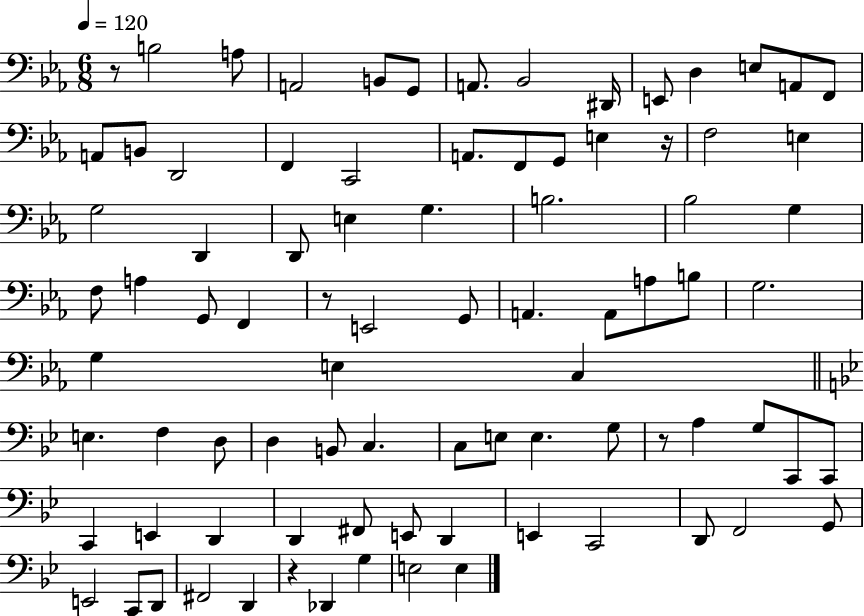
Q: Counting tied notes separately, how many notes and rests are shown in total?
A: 86